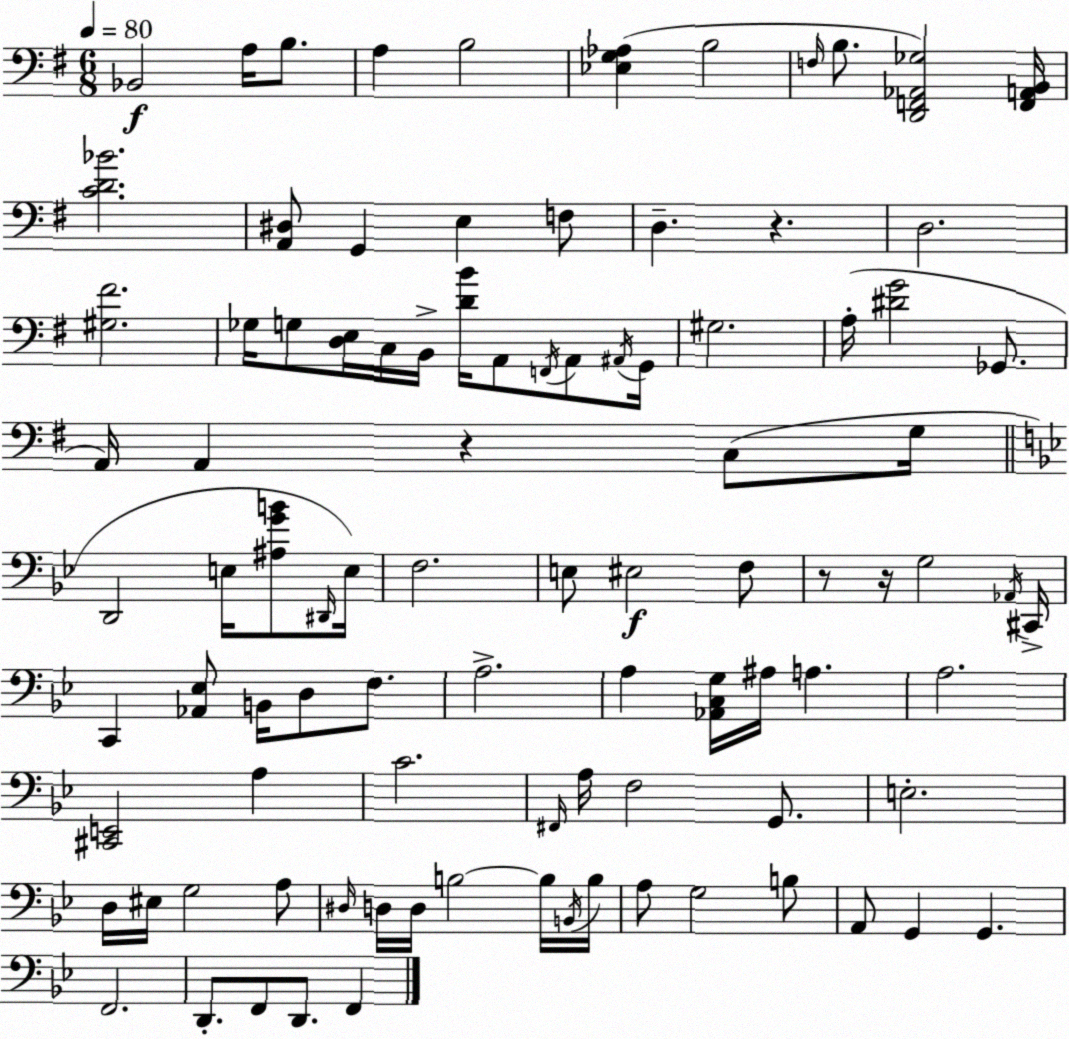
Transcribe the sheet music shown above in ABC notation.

X:1
T:
M:6/8
L:1/8
Q:1/4=80
K:G clef=bass
!f!_B,,4 A,/2 =B,3/2 | A,2 B,4 | ([_E,G,_A,]2 B,4 | {=F,/2} B,3/2 [D,,=F,,_A,,_G,]4) [=F,,=A,,B,,]/2 |
[CD_B]6 | [A,,^D,] G,,2 E,2 =F, | !tenuto!D,3 z3 | D,6 |
[^G,F]6 | _G,/2 =G, [D,E,]/2 C,/2 !accent!B,,/2 [DB]/2 A,, {/=F,,/2} A,, {/^A,,/2} =G,,/2 | ^G,6 | (.A,/2 [^DG]4 _G,,3/2 |
A,,/2) A,,2 z2 (C, G,/2 ||
K:Gm clef=bass
D,,4 =E,/2 [^A,G=B] {^D,,/2} =E,/2) | F,6 | =E, !f!^E,4 F, | z z/2 G,4 {/_A,,/2} !accent!^C,,/2 |
C,,2 [_A,,E,] =B,,/2 D, F,3/2 | !accent!A,6 | A,2 [_A,,C,G,]/2 ^A,/2 =A,3 | A,6 |
[^C,,=E,,]4 A,2 | C6 | {^F,,/2} A,/2 =F,4 G,,3/2 | .=E,6 |
D,/2 ^E,/2 G,4 A, | {^D,/2} =D,/2 =D,/2 =B,4- =B,/2 {/=B,,/2} =B,/2 | A, G,4 =B, | A,, G,,2 G,,3 |
F,,6 | .D,,3/2 F,, D,,3/2 F,,2 |]